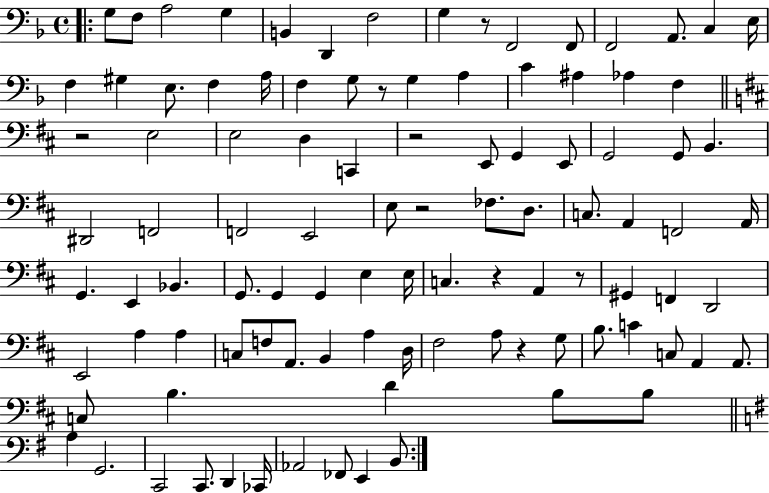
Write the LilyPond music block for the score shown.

{
  \clef bass
  \time 4/4
  \defaultTimeSignature
  \key f \major
  \repeat volta 2 { \bar ".|:" g8 f8 a2 g4 | b,4 d,4 f2 | g4 r8 f,2 f,8 | f,2 a,8. c4 e16 | \break f4 gis4 e8. f4 a16 | f4 g8 r8 g4 a4 | c'4 ais4 aes4 f4 | \bar "||" \break \key d \major r2 e2 | e2 d4 c,4 | r2 e,8 g,4 e,8 | g,2 g,8 b,4. | \break dis,2 f,2 | f,2 e,2 | e8 r2 fes8. d8. | c8. a,4 f,2 a,16 | \break g,4. e,4 bes,4. | g,8. g,4 g,4 e4 e16 | c4. r4 a,4 r8 | gis,4 f,4 d,2 | \break e,2 a4 a4 | c8 f8 a,8. b,4 a4 d16 | fis2 a8 r4 g8 | b8. c'4 c8 a,4 a,8. | \break c8 b4. d'4 b8 b8 | \bar "||" \break \key e \minor a4 g,2. | c,2 c,8. d,4 ces,16 | aes,2 fes,8 e,4 b,8 | }
}